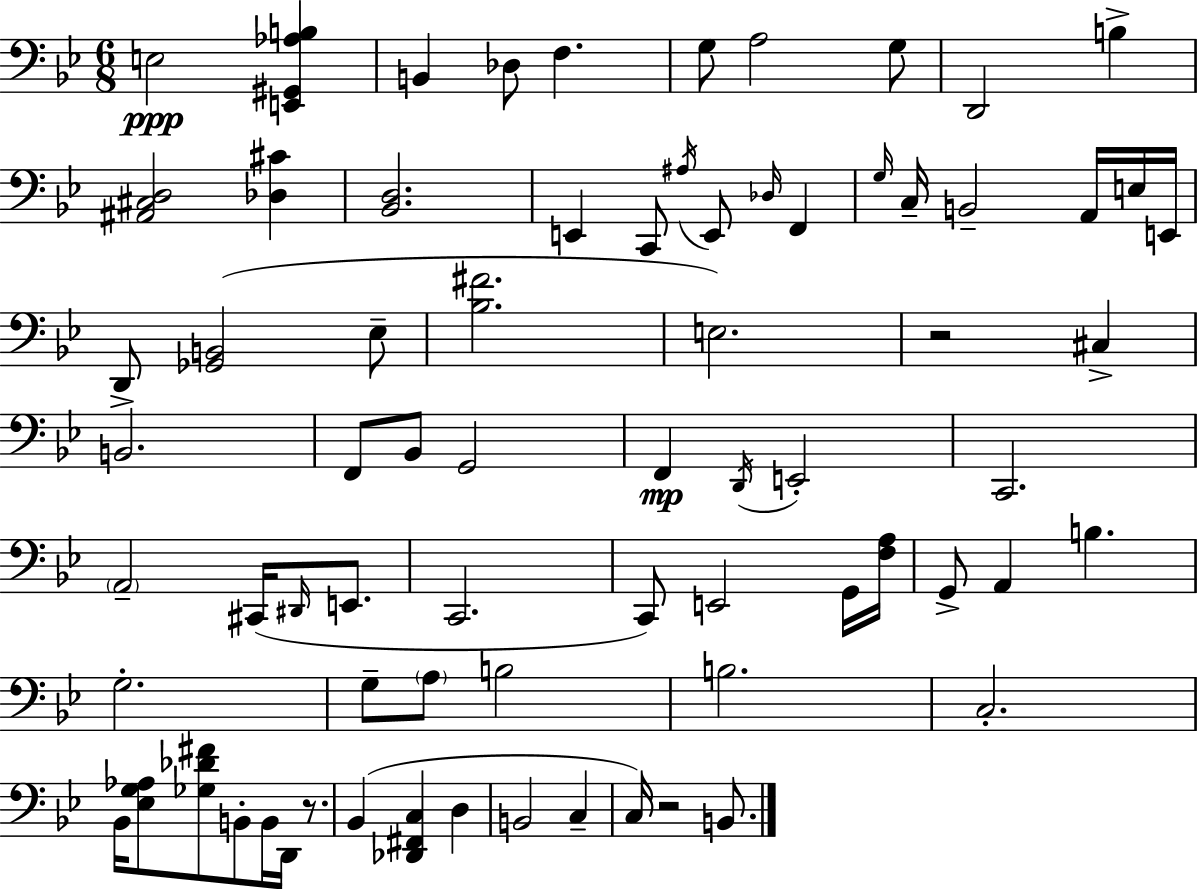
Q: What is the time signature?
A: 6/8